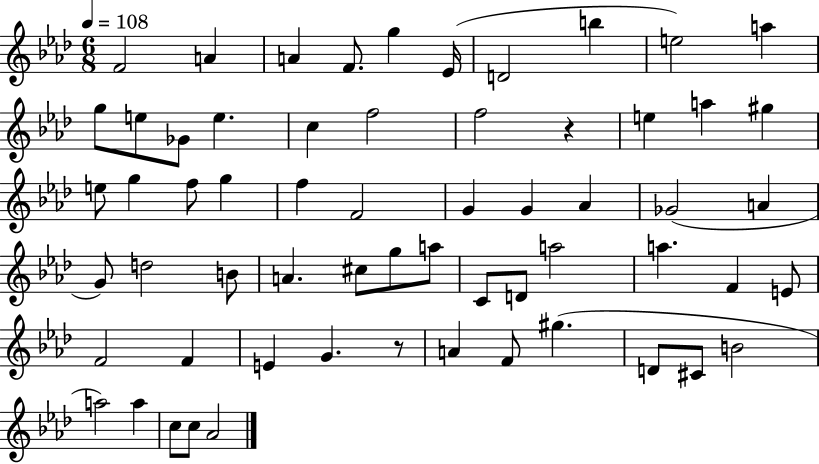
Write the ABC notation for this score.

X:1
T:
M:6/8
L:1/8
Q:1/4=108
K:Ab
F4 =A2 | =A2 F3/2 g2 (E/2 | =D4 =b2 | =e4) =a2 |
g =e _G =e3 | c2 f4 | f4 z2 | =e2 =a2 ^g2 |
=e g2 f g2 | f2 F4 | G2 G2 A2 | (_G4 =A2 |
G) =d4 =B | =A3 ^c g =a | C =D =a4 | =a3 F2 =E |
F4 F2 | =E2 G3 z | =A2 F (^g3 | =D ^C =B4 |
=a4) =a2 | c c A4 |]